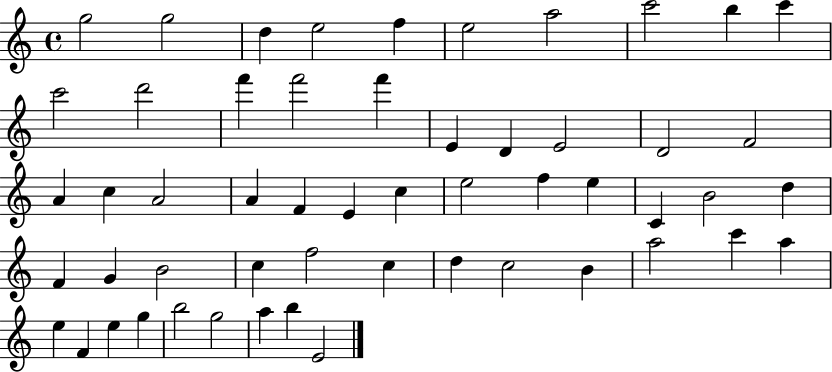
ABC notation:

X:1
T:
M:C
L:1/8
K:C
g4 g4 | d2 e4 f2 | e4 a4 | c'4 b2 c'2 |
c'4 d'4 | f'2 f'4 f'2 | E2 D2 E4 | D4 F4 |
A2 c2 A4 | A2 F2 E2 c2 | e4 f2 e2 | C2 B4 d2 |
F2 G2 B4 | c2 f4 c2 | d2 c4 B2 | a4 c'2 a2 |
e2 F2 e2 g2 | b4 g4 | a2 b2 E4 |]